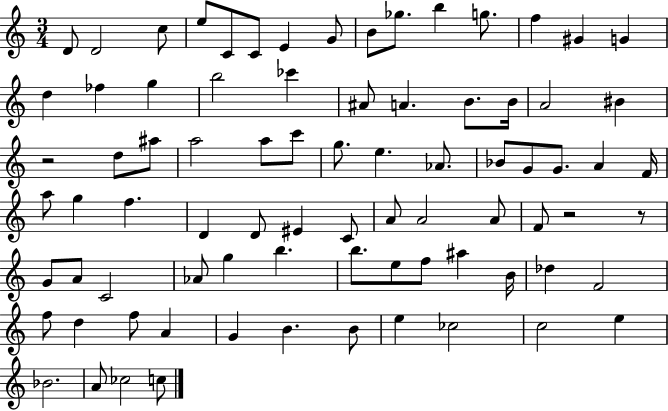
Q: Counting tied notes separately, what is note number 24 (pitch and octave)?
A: B4